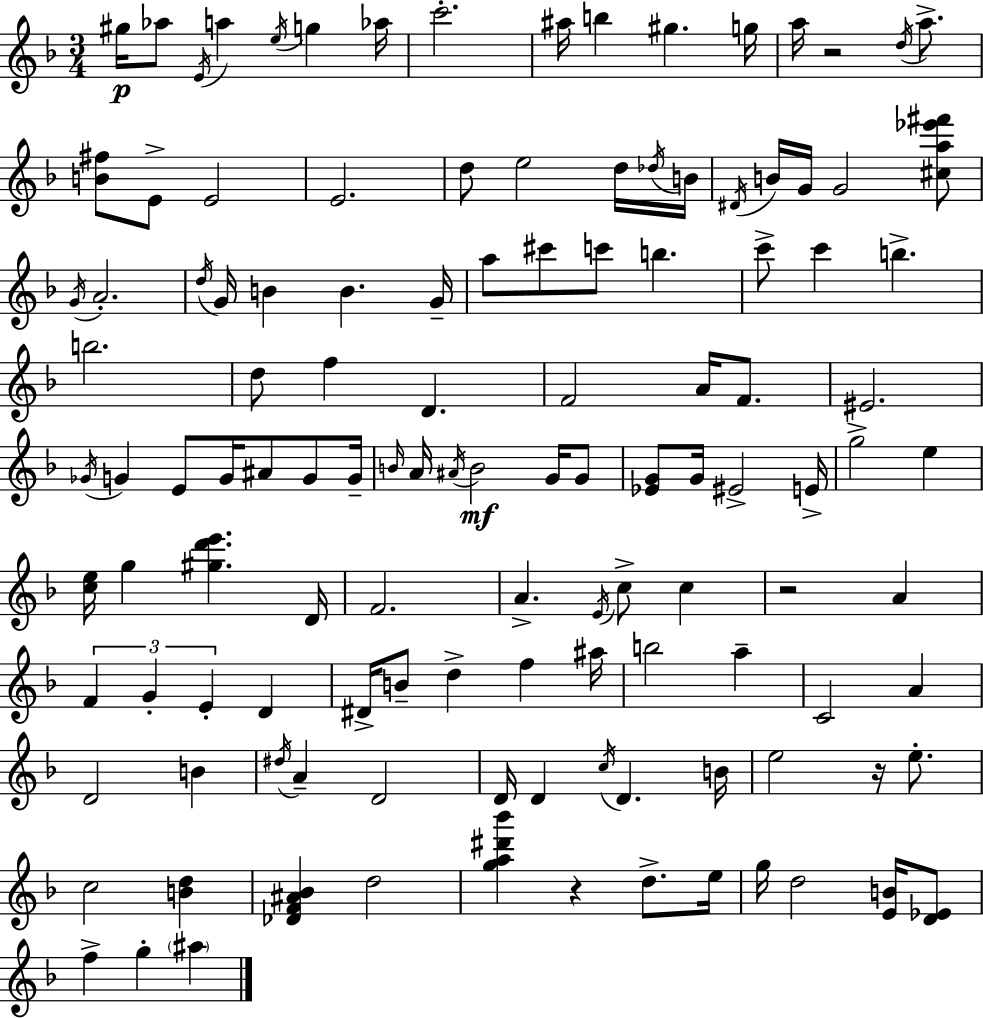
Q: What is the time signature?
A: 3/4